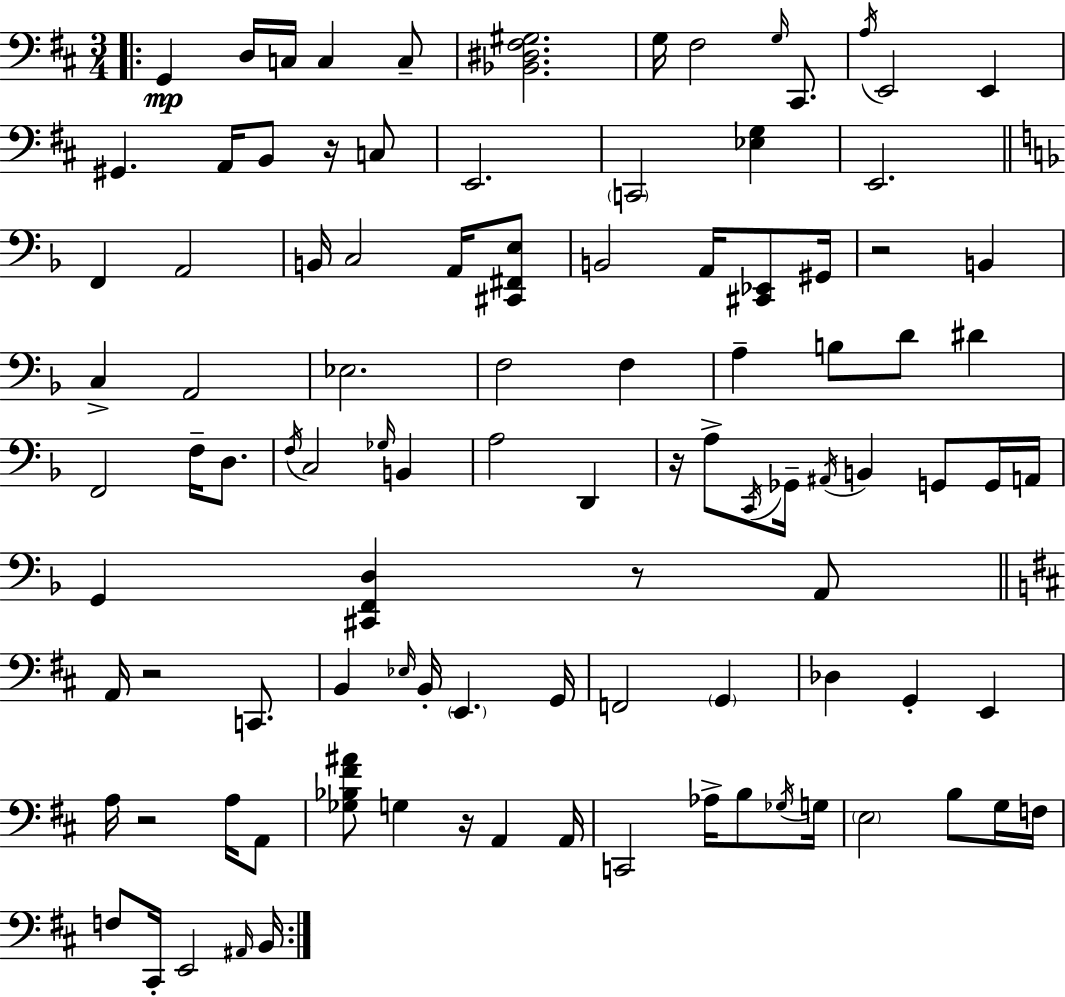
G2/q D3/s C3/s C3/q C3/e [Bb2,D#3,F#3,G#3]/h. G3/s F#3/h {G3/s} C#2/e. {A3/s} E2/h E2/q G#2/q. A2/s B2/e R/s C3/e E2/h. C2/h [Eb3,G3]/q E2/h. F2/q A2/h B2/s C3/h A2/s [C#2,F#2,E3]/e B2/h A2/s [C#2,Eb2]/e G#2/s R/h B2/q C3/q A2/h Eb3/h. F3/h F3/q A3/q B3/e D4/e D#4/q F2/h F3/s D3/e. {F3/s} C3/h {Gb3/s} B2/q A3/h D2/q R/s A3/e {C2/s} Gb2/s {A#2/s} B2/q G2/e G2/s A2/s G2/q [C#2,F2,D3]/q R/e A2/e A2/s R/h C2/e. B2/q {Eb3/s} B2/s E2/q. G2/s F2/h G2/q Db3/q G2/q E2/q A3/s R/h A3/s A2/e [Gb3,Bb3,F#4,A#4]/e G3/q R/s A2/q A2/s C2/h Ab3/s B3/e {Gb3/s} G3/s E3/h B3/e G3/s F3/s F3/e C#2/s E2/h {A#2/s} B2/s